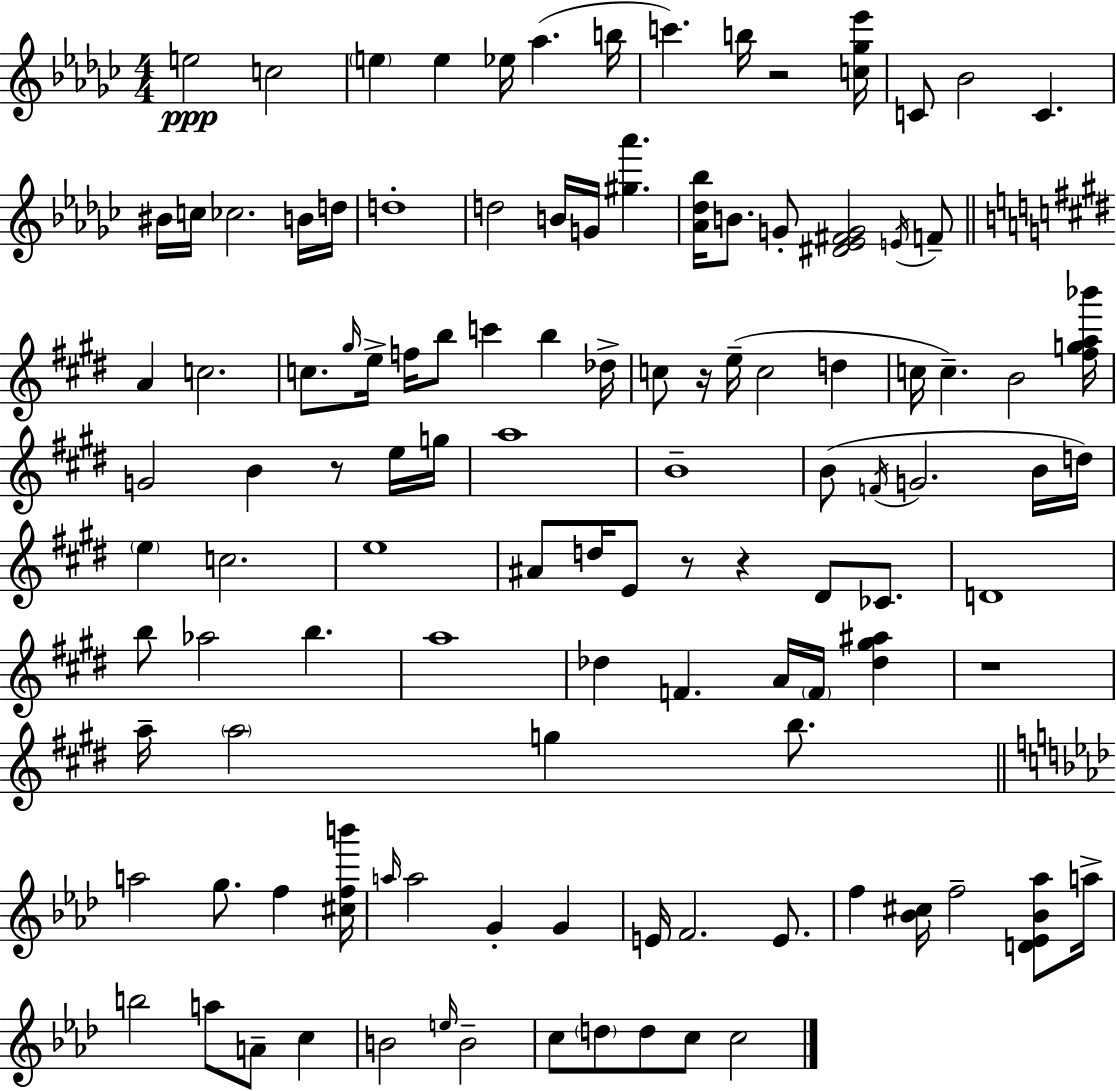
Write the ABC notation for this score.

X:1
T:
M:4/4
L:1/8
K:Ebm
!ppp!=e4 =c4 | =e2 =e2 _e/2 (a3 =b/2 | =c'3) =b/2 z4 [=cge']/2 | =C B4 =C3 |
^B/2 =c/2 _c6 =B/2 =d/2 | .=d8 | =d4 =B/2 =G/2 [^ga']3 | [Adb]/2 =B3/2 .=G [^DE^F=G]4 {/=E/2} !tenuto!=F ||
K:E
A2 =c6 | =c3/2 {g/2} !accent!e/2 =f/2 b =c'2 b2 !accent!_d/2 | =c z/2 (!tenuto!e/2 =c4 =d2 | =c/2 !tenuto!=c3) B4 [f=ga_b']/2 |
=G4 B2 z e/2 =g/2 | a8 | !tenuto!B8 | (B {/=F/2} =G6 B/2 =d/2) |
e2 =c6 | e8 | ^A =d/2 E z z2 ^D _C3/2 | =D8 |
b _a4 b3 | a8 | _d2 =F3 A/2 =F/2 [_dg^a]2 | z8 |
!tenuto!a/2 a4 =g2 b3/2 ||
K:Ab
=a4 g3/2 f2 [^cf=b']/2 | {=a/2} =a4 .G2 G2 | =E/2 F6 =E3/2 | f2 [B^c]/2 !tenuto!f4 [=DEBa] !accent!=a/2 |
=b4 =a !tenuto!=A c2 | =B4 {=e/2} !tenuto!=B4 | c =d =d c c4 |]